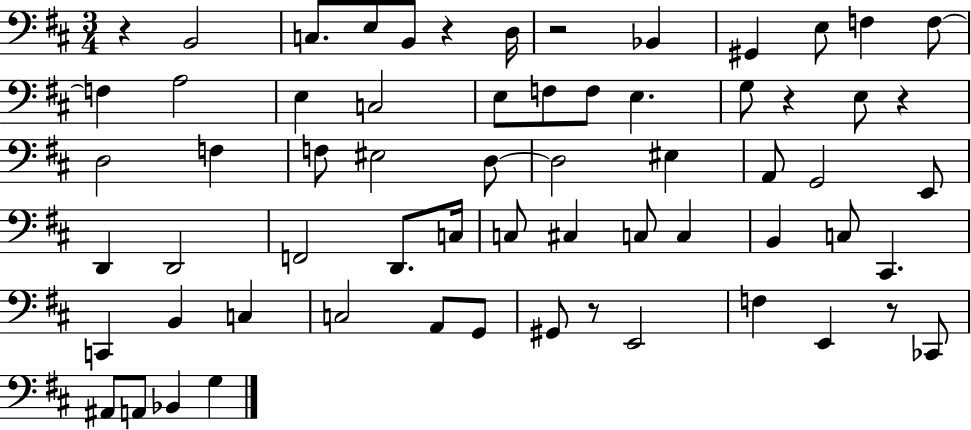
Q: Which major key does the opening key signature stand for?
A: D major